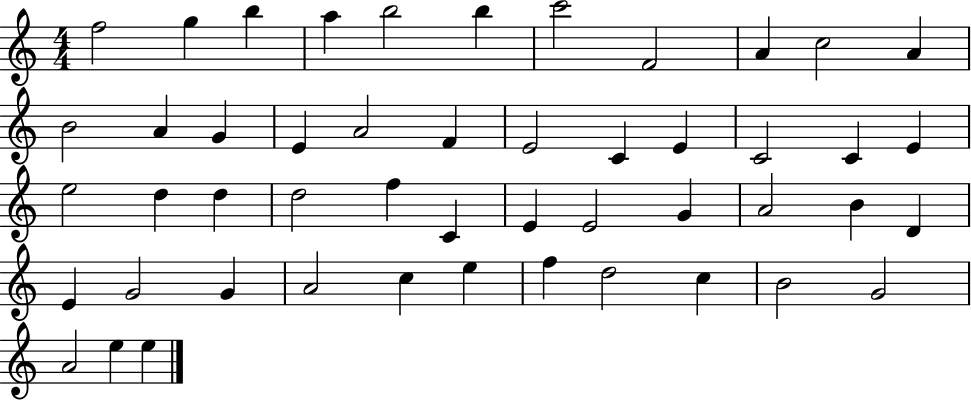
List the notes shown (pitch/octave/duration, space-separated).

F5/h G5/q B5/q A5/q B5/h B5/q C6/h F4/h A4/q C5/h A4/q B4/h A4/q G4/q E4/q A4/h F4/q E4/h C4/q E4/q C4/h C4/q E4/q E5/h D5/q D5/q D5/h F5/q C4/q E4/q E4/h G4/q A4/h B4/q D4/q E4/q G4/h G4/q A4/h C5/q E5/q F5/q D5/h C5/q B4/h G4/h A4/h E5/q E5/q